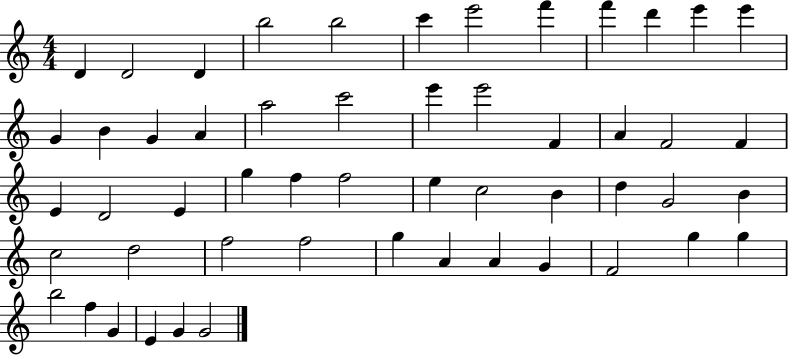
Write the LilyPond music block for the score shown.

{
  \clef treble
  \numericTimeSignature
  \time 4/4
  \key c \major
  d'4 d'2 d'4 | b''2 b''2 | c'''4 e'''2 f'''4 | f'''4 d'''4 e'''4 e'''4 | \break g'4 b'4 g'4 a'4 | a''2 c'''2 | e'''4 e'''2 f'4 | a'4 f'2 f'4 | \break e'4 d'2 e'4 | g''4 f''4 f''2 | e''4 c''2 b'4 | d''4 g'2 b'4 | \break c''2 d''2 | f''2 f''2 | g''4 a'4 a'4 g'4 | f'2 g''4 g''4 | \break b''2 f''4 g'4 | e'4 g'4 g'2 | \bar "|."
}